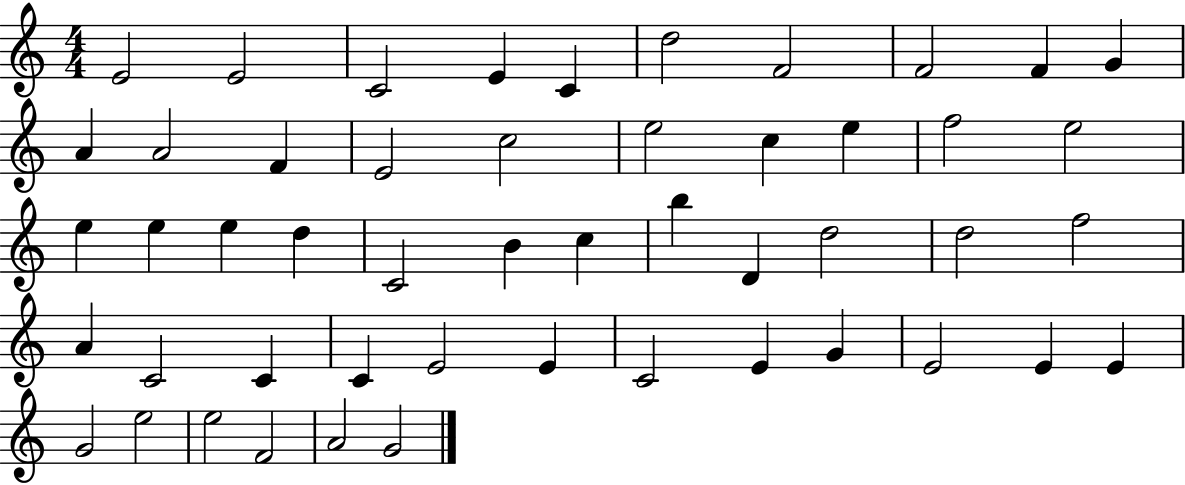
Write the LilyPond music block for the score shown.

{
  \clef treble
  \numericTimeSignature
  \time 4/4
  \key c \major
  e'2 e'2 | c'2 e'4 c'4 | d''2 f'2 | f'2 f'4 g'4 | \break a'4 a'2 f'4 | e'2 c''2 | e''2 c''4 e''4 | f''2 e''2 | \break e''4 e''4 e''4 d''4 | c'2 b'4 c''4 | b''4 d'4 d''2 | d''2 f''2 | \break a'4 c'2 c'4 | c'4 e'2 e'4 | c'2 e'4 g'4 | e'2 e'4 e'4 | \break g'2 e''2 | e''2 f'2 | a'2 g'2 | \bar "|."
}